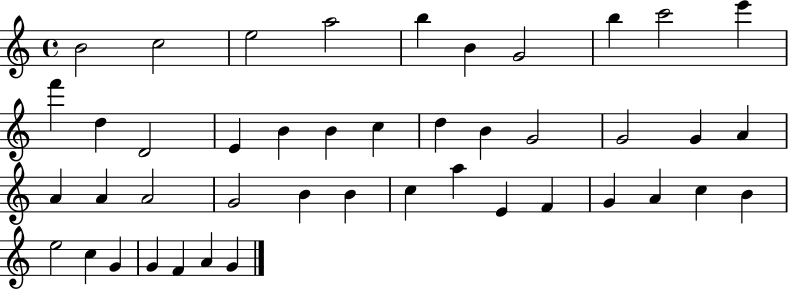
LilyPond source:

{
  \clef treble
  \time 4/4
  \defaultTimeSignature
  \key c \major
  b'2 c''2 | e''2 a''2 | b''4 b'4 g'2 | b''4 c'''2 e'''4 | \break f'''4 d''4 d'2 | e'4 b'4 b'4 c''4 | d''4 b'4 g'2 | g'2 g'4 a'4 | \break a'4 a'4 a'2 | g'2 b'4 b'4 | c''4 a''4 e'4 f'4 | g'4 a'4 c''4 b'4 | \break e''2 c''4 g'4 | g'4 f'4 a'4 g'4 | \bar "|."
}